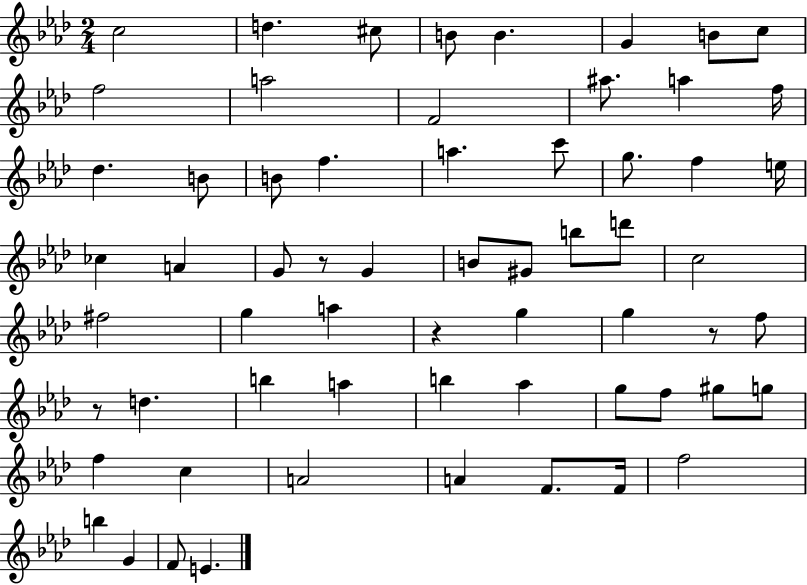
C5/h D5/q. C#5/e B4/e B4/q. G4/q B4/e C5/e F5/h A5/h F4/h A#5/e. A5/q F5/s Db5/q. B4/e B4/e F5/q. A5/q. C6/e G5/e. F5/q E5/s Cb5/q A4/q G4/e R/e G4/q B4/e G#4/e B5/e D6/e C5/h F#5/h G5/q A5/q R/q G5/q G5/q R/e F5/e R/e D5/q. B5/q A5/q B5/q Ab5/q G5/e F5/e G#5/e G5/e F5/q C5/q A4/h A4/q F4/e. F4/s F5/h B5/q G4/q F4/e E4/q.